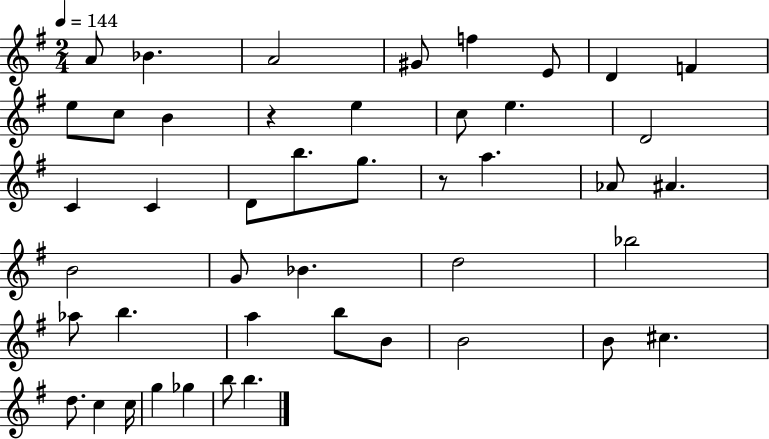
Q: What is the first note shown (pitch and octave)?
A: A4